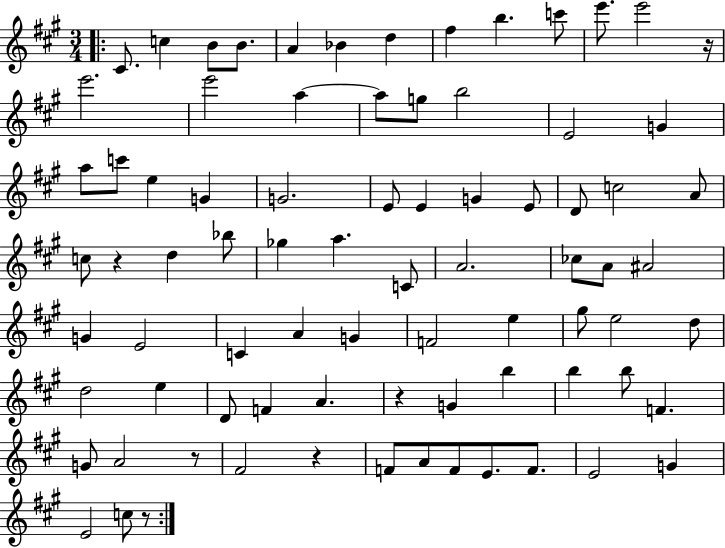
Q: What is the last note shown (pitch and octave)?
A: C5